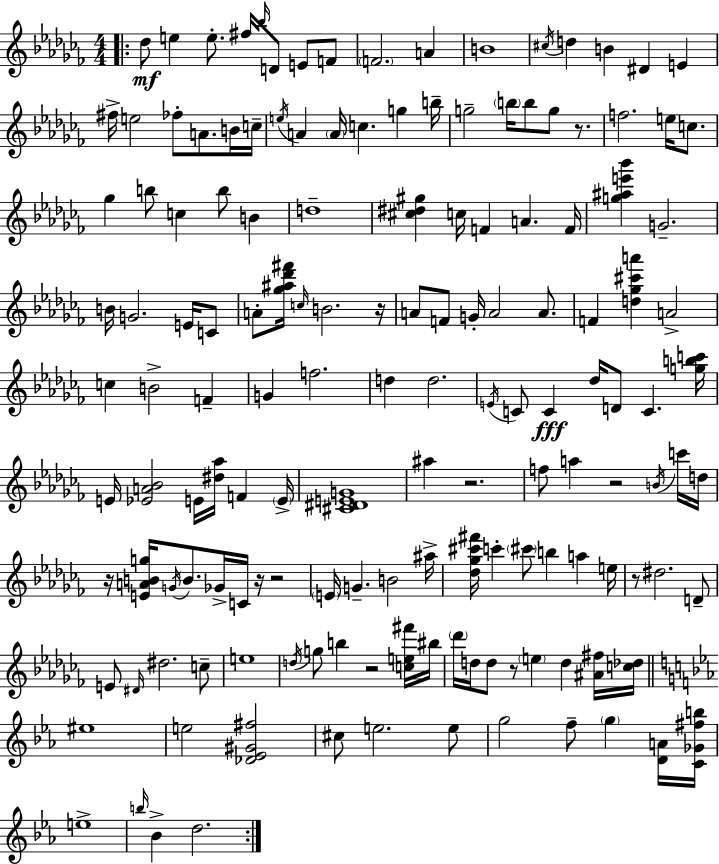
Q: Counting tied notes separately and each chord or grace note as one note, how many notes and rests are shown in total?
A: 150